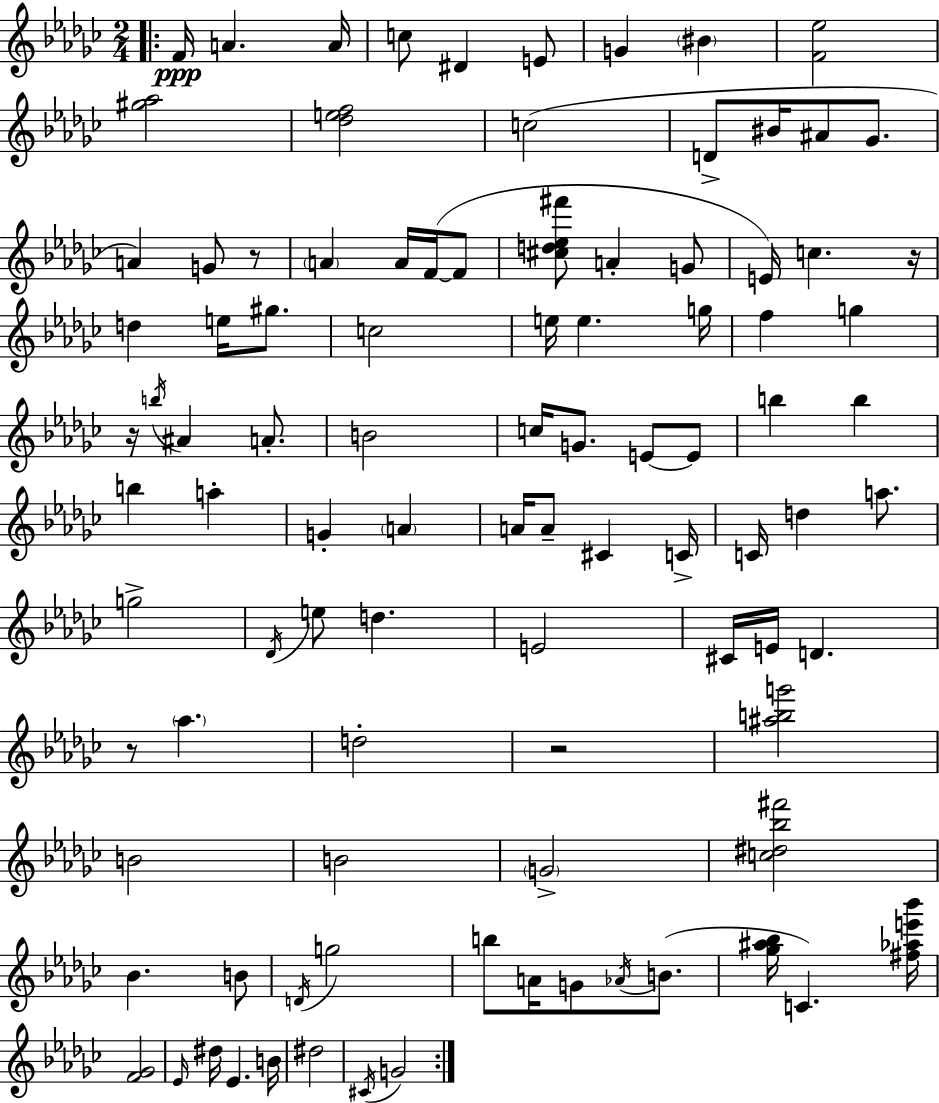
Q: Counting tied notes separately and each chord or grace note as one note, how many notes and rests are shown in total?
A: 97